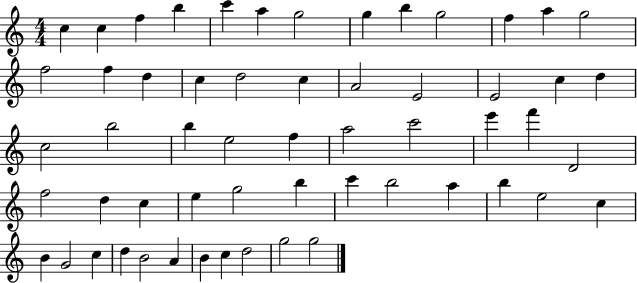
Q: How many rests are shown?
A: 0